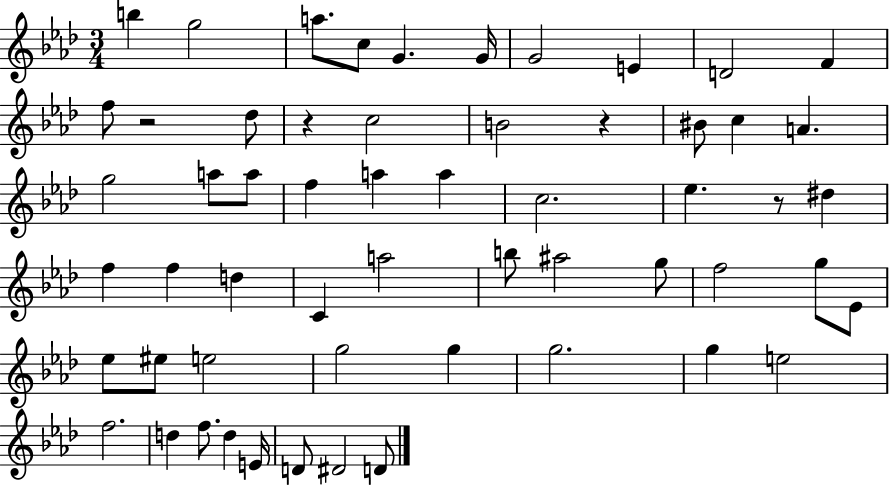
B5/q G5/h A5/e. C5/e G4/q. G4/s G4/h E4/q D4/h F4/q F5/e R/h Db5/e R/q C5/h B4/h R/q B#4/e C5/q A4/q. G5/h A5/e A5/e F5/q A5/q A5/q C5/h. Eb5/q. R/e D#5/q F5/q F5/q D5/q C4/q A5/h B5/e A#5/h G5/e F5/h G5/e Eb4/e Eb5/e E#5/e E5/h G5/h G5/q G5/h. G5/q E5/h F5/h. D5/q F5/e. D5/q E4/s D4/e D#4/h D4/e